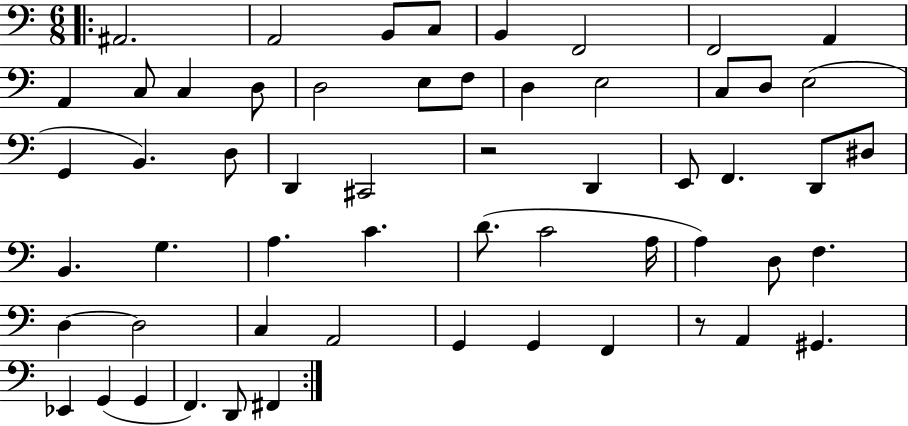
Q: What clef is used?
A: bass